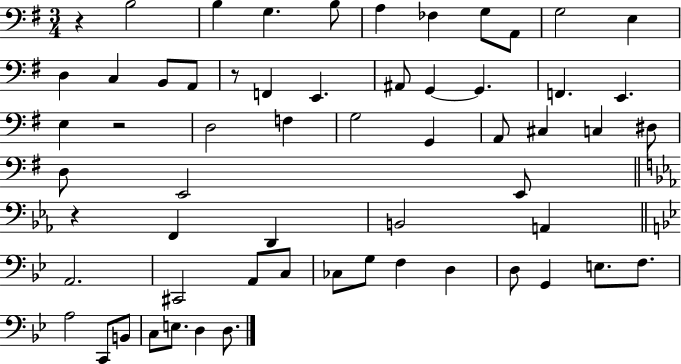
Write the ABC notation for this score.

X:1
T:
M:3/4
L:1/8
K:G clef=bass
z2 B,4 | B,2 G,3 B, | A,2 _F,2 G, A,, | G,4 E,2 |
D,2 C,2 B,, A,, | z =F,,2 E,,3 | ^A,, G,,2- G,,3 | =F,,3 E,,3 |
E,2 z4 | D,4 =F,2 | G,4 G,,2 | A,, ^C,2 =C,2 ^D, |
D, E,,4 E,, ||
K:Cm clef=bass
z2 F,,2 D,,2 | =B,,4 =A,,2 ||
K:Gm clef=bass
A,,6 | ^C,,4 A,, =C, | _C, G, F,2 D,2 | D, G,,2 =E,3/2 F,3/2 |
A,4 C,, =B,, | C, =E,3/2 D,2 D,3/2 |]